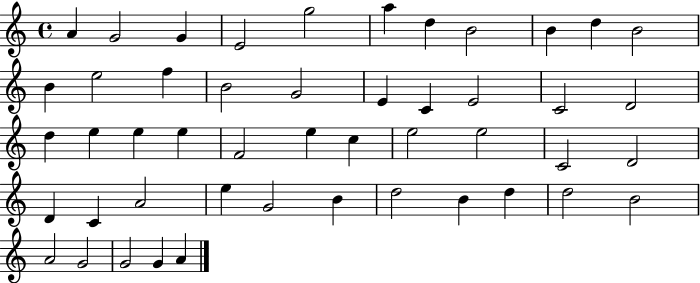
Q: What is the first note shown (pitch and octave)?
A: A4